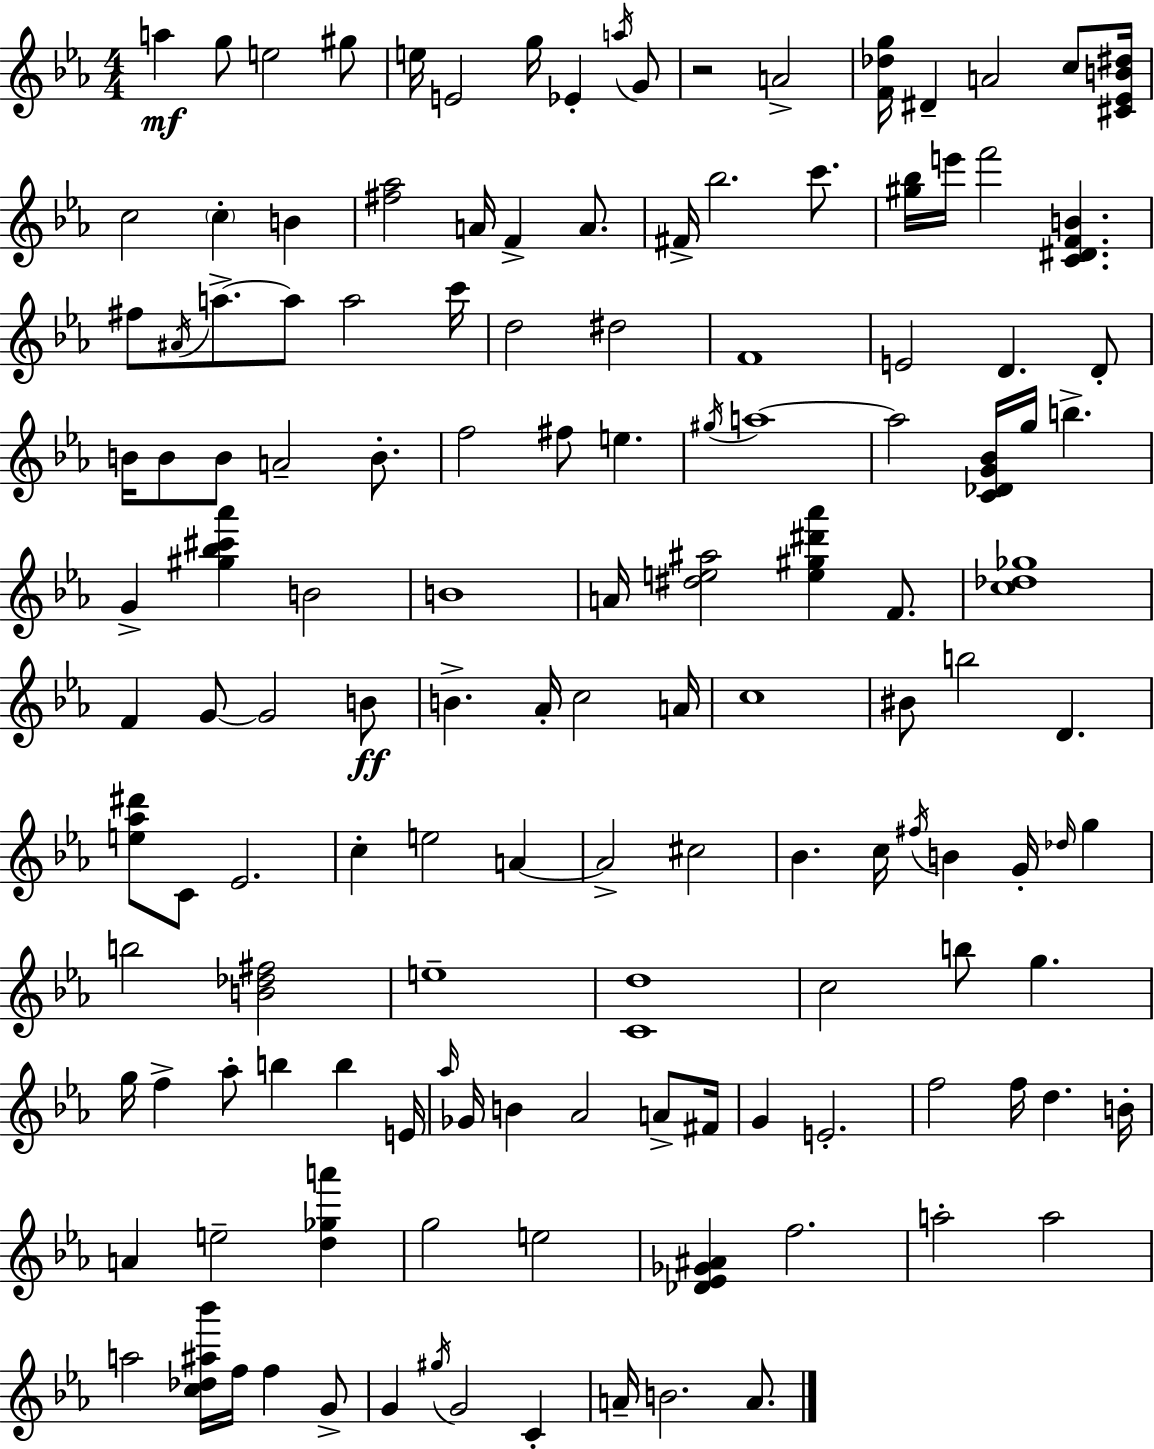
{
  \clef treble
  \numericTimeSignature
  \time 4/4
  \key ees \major
  a''4\mf g''8 e''2 gis''8 | e''16 e'2 g''16 ees'4-. \acciaccatura { a''16 } g'8 | r2 a'2-> | <f' des'' g''>16 dis'4-- a'2 c''8 <cis' ees' b' dis''>16 | \break c''2 \parenthesize c''4-. b'4 | <fis'' aes''>2 a'16 f'4-> a'8. | fis'16-> bes''2. c'''8. | <gis'' bes''>16 e'''16 f'''2 <c' dis' f' b'>4. | \break fis''8 \acciaccatura { ais'16 } a''8.->~ a''8 a''2 c'''16 | d''2 dis''2 | f'1 | e'2 d'4. d'8-. | \break b'16 b'8 b'8 a'2-- b'8.-. | f''2 fis''8 e''4. | \acciaccatura { gis''16 } a''1~ | a''2 <c' des' g' bes'>16 g''16 b''4.-> | \break g'4-> <gis'' bes'' cis''' aes'''>4 b'2 | b'1 | a'16 <dis'' e'' ais''>2 <e'' gis'' dis''' aes'''>4 f'8. | <c'' des'' ges''>1 | \break f'4 g'8~ g'2 b'8\ff | b'4.-> aes'16-. c''2 a'16 | c''1 | bis'8 b''2 d'4. | \break <e'' aes'' dis'''>8 c'8 ees'2. | c''4-. e''2 a'4~ | a'2-> cis''2 | bes'4. c''16 \acciaccatura { fis''16 } b'4 g'16-. \grace { des''16 } g''4 | \break b''2 <b' des'' fis''>2 | e''1-- | <c' d''>1 | c''2 b''8 g''4. | \break g''16 f''4-> aes''8-. b''4 b''4 e'16 | \grace { aes''16 } ges'16 b'4 aes'2 a'8-> fis'16 | g'4 e'2.-. | f''2 f''16 d''4. b'16-. | \break a'4 e''2-- <d'' ges'' a'''>4 | g''2 e''2 | <des' ees' ges' ais'>4 f''2. | a''2-. a''2 | \break a''2 <c'' des'' ais'' bes'''>16 f''16 f''4 g'8-> | g'4 \acciaccatura { gis''16 } g'2 c'4-. | a'16-- b'2. a'8. | \bar "|."
}